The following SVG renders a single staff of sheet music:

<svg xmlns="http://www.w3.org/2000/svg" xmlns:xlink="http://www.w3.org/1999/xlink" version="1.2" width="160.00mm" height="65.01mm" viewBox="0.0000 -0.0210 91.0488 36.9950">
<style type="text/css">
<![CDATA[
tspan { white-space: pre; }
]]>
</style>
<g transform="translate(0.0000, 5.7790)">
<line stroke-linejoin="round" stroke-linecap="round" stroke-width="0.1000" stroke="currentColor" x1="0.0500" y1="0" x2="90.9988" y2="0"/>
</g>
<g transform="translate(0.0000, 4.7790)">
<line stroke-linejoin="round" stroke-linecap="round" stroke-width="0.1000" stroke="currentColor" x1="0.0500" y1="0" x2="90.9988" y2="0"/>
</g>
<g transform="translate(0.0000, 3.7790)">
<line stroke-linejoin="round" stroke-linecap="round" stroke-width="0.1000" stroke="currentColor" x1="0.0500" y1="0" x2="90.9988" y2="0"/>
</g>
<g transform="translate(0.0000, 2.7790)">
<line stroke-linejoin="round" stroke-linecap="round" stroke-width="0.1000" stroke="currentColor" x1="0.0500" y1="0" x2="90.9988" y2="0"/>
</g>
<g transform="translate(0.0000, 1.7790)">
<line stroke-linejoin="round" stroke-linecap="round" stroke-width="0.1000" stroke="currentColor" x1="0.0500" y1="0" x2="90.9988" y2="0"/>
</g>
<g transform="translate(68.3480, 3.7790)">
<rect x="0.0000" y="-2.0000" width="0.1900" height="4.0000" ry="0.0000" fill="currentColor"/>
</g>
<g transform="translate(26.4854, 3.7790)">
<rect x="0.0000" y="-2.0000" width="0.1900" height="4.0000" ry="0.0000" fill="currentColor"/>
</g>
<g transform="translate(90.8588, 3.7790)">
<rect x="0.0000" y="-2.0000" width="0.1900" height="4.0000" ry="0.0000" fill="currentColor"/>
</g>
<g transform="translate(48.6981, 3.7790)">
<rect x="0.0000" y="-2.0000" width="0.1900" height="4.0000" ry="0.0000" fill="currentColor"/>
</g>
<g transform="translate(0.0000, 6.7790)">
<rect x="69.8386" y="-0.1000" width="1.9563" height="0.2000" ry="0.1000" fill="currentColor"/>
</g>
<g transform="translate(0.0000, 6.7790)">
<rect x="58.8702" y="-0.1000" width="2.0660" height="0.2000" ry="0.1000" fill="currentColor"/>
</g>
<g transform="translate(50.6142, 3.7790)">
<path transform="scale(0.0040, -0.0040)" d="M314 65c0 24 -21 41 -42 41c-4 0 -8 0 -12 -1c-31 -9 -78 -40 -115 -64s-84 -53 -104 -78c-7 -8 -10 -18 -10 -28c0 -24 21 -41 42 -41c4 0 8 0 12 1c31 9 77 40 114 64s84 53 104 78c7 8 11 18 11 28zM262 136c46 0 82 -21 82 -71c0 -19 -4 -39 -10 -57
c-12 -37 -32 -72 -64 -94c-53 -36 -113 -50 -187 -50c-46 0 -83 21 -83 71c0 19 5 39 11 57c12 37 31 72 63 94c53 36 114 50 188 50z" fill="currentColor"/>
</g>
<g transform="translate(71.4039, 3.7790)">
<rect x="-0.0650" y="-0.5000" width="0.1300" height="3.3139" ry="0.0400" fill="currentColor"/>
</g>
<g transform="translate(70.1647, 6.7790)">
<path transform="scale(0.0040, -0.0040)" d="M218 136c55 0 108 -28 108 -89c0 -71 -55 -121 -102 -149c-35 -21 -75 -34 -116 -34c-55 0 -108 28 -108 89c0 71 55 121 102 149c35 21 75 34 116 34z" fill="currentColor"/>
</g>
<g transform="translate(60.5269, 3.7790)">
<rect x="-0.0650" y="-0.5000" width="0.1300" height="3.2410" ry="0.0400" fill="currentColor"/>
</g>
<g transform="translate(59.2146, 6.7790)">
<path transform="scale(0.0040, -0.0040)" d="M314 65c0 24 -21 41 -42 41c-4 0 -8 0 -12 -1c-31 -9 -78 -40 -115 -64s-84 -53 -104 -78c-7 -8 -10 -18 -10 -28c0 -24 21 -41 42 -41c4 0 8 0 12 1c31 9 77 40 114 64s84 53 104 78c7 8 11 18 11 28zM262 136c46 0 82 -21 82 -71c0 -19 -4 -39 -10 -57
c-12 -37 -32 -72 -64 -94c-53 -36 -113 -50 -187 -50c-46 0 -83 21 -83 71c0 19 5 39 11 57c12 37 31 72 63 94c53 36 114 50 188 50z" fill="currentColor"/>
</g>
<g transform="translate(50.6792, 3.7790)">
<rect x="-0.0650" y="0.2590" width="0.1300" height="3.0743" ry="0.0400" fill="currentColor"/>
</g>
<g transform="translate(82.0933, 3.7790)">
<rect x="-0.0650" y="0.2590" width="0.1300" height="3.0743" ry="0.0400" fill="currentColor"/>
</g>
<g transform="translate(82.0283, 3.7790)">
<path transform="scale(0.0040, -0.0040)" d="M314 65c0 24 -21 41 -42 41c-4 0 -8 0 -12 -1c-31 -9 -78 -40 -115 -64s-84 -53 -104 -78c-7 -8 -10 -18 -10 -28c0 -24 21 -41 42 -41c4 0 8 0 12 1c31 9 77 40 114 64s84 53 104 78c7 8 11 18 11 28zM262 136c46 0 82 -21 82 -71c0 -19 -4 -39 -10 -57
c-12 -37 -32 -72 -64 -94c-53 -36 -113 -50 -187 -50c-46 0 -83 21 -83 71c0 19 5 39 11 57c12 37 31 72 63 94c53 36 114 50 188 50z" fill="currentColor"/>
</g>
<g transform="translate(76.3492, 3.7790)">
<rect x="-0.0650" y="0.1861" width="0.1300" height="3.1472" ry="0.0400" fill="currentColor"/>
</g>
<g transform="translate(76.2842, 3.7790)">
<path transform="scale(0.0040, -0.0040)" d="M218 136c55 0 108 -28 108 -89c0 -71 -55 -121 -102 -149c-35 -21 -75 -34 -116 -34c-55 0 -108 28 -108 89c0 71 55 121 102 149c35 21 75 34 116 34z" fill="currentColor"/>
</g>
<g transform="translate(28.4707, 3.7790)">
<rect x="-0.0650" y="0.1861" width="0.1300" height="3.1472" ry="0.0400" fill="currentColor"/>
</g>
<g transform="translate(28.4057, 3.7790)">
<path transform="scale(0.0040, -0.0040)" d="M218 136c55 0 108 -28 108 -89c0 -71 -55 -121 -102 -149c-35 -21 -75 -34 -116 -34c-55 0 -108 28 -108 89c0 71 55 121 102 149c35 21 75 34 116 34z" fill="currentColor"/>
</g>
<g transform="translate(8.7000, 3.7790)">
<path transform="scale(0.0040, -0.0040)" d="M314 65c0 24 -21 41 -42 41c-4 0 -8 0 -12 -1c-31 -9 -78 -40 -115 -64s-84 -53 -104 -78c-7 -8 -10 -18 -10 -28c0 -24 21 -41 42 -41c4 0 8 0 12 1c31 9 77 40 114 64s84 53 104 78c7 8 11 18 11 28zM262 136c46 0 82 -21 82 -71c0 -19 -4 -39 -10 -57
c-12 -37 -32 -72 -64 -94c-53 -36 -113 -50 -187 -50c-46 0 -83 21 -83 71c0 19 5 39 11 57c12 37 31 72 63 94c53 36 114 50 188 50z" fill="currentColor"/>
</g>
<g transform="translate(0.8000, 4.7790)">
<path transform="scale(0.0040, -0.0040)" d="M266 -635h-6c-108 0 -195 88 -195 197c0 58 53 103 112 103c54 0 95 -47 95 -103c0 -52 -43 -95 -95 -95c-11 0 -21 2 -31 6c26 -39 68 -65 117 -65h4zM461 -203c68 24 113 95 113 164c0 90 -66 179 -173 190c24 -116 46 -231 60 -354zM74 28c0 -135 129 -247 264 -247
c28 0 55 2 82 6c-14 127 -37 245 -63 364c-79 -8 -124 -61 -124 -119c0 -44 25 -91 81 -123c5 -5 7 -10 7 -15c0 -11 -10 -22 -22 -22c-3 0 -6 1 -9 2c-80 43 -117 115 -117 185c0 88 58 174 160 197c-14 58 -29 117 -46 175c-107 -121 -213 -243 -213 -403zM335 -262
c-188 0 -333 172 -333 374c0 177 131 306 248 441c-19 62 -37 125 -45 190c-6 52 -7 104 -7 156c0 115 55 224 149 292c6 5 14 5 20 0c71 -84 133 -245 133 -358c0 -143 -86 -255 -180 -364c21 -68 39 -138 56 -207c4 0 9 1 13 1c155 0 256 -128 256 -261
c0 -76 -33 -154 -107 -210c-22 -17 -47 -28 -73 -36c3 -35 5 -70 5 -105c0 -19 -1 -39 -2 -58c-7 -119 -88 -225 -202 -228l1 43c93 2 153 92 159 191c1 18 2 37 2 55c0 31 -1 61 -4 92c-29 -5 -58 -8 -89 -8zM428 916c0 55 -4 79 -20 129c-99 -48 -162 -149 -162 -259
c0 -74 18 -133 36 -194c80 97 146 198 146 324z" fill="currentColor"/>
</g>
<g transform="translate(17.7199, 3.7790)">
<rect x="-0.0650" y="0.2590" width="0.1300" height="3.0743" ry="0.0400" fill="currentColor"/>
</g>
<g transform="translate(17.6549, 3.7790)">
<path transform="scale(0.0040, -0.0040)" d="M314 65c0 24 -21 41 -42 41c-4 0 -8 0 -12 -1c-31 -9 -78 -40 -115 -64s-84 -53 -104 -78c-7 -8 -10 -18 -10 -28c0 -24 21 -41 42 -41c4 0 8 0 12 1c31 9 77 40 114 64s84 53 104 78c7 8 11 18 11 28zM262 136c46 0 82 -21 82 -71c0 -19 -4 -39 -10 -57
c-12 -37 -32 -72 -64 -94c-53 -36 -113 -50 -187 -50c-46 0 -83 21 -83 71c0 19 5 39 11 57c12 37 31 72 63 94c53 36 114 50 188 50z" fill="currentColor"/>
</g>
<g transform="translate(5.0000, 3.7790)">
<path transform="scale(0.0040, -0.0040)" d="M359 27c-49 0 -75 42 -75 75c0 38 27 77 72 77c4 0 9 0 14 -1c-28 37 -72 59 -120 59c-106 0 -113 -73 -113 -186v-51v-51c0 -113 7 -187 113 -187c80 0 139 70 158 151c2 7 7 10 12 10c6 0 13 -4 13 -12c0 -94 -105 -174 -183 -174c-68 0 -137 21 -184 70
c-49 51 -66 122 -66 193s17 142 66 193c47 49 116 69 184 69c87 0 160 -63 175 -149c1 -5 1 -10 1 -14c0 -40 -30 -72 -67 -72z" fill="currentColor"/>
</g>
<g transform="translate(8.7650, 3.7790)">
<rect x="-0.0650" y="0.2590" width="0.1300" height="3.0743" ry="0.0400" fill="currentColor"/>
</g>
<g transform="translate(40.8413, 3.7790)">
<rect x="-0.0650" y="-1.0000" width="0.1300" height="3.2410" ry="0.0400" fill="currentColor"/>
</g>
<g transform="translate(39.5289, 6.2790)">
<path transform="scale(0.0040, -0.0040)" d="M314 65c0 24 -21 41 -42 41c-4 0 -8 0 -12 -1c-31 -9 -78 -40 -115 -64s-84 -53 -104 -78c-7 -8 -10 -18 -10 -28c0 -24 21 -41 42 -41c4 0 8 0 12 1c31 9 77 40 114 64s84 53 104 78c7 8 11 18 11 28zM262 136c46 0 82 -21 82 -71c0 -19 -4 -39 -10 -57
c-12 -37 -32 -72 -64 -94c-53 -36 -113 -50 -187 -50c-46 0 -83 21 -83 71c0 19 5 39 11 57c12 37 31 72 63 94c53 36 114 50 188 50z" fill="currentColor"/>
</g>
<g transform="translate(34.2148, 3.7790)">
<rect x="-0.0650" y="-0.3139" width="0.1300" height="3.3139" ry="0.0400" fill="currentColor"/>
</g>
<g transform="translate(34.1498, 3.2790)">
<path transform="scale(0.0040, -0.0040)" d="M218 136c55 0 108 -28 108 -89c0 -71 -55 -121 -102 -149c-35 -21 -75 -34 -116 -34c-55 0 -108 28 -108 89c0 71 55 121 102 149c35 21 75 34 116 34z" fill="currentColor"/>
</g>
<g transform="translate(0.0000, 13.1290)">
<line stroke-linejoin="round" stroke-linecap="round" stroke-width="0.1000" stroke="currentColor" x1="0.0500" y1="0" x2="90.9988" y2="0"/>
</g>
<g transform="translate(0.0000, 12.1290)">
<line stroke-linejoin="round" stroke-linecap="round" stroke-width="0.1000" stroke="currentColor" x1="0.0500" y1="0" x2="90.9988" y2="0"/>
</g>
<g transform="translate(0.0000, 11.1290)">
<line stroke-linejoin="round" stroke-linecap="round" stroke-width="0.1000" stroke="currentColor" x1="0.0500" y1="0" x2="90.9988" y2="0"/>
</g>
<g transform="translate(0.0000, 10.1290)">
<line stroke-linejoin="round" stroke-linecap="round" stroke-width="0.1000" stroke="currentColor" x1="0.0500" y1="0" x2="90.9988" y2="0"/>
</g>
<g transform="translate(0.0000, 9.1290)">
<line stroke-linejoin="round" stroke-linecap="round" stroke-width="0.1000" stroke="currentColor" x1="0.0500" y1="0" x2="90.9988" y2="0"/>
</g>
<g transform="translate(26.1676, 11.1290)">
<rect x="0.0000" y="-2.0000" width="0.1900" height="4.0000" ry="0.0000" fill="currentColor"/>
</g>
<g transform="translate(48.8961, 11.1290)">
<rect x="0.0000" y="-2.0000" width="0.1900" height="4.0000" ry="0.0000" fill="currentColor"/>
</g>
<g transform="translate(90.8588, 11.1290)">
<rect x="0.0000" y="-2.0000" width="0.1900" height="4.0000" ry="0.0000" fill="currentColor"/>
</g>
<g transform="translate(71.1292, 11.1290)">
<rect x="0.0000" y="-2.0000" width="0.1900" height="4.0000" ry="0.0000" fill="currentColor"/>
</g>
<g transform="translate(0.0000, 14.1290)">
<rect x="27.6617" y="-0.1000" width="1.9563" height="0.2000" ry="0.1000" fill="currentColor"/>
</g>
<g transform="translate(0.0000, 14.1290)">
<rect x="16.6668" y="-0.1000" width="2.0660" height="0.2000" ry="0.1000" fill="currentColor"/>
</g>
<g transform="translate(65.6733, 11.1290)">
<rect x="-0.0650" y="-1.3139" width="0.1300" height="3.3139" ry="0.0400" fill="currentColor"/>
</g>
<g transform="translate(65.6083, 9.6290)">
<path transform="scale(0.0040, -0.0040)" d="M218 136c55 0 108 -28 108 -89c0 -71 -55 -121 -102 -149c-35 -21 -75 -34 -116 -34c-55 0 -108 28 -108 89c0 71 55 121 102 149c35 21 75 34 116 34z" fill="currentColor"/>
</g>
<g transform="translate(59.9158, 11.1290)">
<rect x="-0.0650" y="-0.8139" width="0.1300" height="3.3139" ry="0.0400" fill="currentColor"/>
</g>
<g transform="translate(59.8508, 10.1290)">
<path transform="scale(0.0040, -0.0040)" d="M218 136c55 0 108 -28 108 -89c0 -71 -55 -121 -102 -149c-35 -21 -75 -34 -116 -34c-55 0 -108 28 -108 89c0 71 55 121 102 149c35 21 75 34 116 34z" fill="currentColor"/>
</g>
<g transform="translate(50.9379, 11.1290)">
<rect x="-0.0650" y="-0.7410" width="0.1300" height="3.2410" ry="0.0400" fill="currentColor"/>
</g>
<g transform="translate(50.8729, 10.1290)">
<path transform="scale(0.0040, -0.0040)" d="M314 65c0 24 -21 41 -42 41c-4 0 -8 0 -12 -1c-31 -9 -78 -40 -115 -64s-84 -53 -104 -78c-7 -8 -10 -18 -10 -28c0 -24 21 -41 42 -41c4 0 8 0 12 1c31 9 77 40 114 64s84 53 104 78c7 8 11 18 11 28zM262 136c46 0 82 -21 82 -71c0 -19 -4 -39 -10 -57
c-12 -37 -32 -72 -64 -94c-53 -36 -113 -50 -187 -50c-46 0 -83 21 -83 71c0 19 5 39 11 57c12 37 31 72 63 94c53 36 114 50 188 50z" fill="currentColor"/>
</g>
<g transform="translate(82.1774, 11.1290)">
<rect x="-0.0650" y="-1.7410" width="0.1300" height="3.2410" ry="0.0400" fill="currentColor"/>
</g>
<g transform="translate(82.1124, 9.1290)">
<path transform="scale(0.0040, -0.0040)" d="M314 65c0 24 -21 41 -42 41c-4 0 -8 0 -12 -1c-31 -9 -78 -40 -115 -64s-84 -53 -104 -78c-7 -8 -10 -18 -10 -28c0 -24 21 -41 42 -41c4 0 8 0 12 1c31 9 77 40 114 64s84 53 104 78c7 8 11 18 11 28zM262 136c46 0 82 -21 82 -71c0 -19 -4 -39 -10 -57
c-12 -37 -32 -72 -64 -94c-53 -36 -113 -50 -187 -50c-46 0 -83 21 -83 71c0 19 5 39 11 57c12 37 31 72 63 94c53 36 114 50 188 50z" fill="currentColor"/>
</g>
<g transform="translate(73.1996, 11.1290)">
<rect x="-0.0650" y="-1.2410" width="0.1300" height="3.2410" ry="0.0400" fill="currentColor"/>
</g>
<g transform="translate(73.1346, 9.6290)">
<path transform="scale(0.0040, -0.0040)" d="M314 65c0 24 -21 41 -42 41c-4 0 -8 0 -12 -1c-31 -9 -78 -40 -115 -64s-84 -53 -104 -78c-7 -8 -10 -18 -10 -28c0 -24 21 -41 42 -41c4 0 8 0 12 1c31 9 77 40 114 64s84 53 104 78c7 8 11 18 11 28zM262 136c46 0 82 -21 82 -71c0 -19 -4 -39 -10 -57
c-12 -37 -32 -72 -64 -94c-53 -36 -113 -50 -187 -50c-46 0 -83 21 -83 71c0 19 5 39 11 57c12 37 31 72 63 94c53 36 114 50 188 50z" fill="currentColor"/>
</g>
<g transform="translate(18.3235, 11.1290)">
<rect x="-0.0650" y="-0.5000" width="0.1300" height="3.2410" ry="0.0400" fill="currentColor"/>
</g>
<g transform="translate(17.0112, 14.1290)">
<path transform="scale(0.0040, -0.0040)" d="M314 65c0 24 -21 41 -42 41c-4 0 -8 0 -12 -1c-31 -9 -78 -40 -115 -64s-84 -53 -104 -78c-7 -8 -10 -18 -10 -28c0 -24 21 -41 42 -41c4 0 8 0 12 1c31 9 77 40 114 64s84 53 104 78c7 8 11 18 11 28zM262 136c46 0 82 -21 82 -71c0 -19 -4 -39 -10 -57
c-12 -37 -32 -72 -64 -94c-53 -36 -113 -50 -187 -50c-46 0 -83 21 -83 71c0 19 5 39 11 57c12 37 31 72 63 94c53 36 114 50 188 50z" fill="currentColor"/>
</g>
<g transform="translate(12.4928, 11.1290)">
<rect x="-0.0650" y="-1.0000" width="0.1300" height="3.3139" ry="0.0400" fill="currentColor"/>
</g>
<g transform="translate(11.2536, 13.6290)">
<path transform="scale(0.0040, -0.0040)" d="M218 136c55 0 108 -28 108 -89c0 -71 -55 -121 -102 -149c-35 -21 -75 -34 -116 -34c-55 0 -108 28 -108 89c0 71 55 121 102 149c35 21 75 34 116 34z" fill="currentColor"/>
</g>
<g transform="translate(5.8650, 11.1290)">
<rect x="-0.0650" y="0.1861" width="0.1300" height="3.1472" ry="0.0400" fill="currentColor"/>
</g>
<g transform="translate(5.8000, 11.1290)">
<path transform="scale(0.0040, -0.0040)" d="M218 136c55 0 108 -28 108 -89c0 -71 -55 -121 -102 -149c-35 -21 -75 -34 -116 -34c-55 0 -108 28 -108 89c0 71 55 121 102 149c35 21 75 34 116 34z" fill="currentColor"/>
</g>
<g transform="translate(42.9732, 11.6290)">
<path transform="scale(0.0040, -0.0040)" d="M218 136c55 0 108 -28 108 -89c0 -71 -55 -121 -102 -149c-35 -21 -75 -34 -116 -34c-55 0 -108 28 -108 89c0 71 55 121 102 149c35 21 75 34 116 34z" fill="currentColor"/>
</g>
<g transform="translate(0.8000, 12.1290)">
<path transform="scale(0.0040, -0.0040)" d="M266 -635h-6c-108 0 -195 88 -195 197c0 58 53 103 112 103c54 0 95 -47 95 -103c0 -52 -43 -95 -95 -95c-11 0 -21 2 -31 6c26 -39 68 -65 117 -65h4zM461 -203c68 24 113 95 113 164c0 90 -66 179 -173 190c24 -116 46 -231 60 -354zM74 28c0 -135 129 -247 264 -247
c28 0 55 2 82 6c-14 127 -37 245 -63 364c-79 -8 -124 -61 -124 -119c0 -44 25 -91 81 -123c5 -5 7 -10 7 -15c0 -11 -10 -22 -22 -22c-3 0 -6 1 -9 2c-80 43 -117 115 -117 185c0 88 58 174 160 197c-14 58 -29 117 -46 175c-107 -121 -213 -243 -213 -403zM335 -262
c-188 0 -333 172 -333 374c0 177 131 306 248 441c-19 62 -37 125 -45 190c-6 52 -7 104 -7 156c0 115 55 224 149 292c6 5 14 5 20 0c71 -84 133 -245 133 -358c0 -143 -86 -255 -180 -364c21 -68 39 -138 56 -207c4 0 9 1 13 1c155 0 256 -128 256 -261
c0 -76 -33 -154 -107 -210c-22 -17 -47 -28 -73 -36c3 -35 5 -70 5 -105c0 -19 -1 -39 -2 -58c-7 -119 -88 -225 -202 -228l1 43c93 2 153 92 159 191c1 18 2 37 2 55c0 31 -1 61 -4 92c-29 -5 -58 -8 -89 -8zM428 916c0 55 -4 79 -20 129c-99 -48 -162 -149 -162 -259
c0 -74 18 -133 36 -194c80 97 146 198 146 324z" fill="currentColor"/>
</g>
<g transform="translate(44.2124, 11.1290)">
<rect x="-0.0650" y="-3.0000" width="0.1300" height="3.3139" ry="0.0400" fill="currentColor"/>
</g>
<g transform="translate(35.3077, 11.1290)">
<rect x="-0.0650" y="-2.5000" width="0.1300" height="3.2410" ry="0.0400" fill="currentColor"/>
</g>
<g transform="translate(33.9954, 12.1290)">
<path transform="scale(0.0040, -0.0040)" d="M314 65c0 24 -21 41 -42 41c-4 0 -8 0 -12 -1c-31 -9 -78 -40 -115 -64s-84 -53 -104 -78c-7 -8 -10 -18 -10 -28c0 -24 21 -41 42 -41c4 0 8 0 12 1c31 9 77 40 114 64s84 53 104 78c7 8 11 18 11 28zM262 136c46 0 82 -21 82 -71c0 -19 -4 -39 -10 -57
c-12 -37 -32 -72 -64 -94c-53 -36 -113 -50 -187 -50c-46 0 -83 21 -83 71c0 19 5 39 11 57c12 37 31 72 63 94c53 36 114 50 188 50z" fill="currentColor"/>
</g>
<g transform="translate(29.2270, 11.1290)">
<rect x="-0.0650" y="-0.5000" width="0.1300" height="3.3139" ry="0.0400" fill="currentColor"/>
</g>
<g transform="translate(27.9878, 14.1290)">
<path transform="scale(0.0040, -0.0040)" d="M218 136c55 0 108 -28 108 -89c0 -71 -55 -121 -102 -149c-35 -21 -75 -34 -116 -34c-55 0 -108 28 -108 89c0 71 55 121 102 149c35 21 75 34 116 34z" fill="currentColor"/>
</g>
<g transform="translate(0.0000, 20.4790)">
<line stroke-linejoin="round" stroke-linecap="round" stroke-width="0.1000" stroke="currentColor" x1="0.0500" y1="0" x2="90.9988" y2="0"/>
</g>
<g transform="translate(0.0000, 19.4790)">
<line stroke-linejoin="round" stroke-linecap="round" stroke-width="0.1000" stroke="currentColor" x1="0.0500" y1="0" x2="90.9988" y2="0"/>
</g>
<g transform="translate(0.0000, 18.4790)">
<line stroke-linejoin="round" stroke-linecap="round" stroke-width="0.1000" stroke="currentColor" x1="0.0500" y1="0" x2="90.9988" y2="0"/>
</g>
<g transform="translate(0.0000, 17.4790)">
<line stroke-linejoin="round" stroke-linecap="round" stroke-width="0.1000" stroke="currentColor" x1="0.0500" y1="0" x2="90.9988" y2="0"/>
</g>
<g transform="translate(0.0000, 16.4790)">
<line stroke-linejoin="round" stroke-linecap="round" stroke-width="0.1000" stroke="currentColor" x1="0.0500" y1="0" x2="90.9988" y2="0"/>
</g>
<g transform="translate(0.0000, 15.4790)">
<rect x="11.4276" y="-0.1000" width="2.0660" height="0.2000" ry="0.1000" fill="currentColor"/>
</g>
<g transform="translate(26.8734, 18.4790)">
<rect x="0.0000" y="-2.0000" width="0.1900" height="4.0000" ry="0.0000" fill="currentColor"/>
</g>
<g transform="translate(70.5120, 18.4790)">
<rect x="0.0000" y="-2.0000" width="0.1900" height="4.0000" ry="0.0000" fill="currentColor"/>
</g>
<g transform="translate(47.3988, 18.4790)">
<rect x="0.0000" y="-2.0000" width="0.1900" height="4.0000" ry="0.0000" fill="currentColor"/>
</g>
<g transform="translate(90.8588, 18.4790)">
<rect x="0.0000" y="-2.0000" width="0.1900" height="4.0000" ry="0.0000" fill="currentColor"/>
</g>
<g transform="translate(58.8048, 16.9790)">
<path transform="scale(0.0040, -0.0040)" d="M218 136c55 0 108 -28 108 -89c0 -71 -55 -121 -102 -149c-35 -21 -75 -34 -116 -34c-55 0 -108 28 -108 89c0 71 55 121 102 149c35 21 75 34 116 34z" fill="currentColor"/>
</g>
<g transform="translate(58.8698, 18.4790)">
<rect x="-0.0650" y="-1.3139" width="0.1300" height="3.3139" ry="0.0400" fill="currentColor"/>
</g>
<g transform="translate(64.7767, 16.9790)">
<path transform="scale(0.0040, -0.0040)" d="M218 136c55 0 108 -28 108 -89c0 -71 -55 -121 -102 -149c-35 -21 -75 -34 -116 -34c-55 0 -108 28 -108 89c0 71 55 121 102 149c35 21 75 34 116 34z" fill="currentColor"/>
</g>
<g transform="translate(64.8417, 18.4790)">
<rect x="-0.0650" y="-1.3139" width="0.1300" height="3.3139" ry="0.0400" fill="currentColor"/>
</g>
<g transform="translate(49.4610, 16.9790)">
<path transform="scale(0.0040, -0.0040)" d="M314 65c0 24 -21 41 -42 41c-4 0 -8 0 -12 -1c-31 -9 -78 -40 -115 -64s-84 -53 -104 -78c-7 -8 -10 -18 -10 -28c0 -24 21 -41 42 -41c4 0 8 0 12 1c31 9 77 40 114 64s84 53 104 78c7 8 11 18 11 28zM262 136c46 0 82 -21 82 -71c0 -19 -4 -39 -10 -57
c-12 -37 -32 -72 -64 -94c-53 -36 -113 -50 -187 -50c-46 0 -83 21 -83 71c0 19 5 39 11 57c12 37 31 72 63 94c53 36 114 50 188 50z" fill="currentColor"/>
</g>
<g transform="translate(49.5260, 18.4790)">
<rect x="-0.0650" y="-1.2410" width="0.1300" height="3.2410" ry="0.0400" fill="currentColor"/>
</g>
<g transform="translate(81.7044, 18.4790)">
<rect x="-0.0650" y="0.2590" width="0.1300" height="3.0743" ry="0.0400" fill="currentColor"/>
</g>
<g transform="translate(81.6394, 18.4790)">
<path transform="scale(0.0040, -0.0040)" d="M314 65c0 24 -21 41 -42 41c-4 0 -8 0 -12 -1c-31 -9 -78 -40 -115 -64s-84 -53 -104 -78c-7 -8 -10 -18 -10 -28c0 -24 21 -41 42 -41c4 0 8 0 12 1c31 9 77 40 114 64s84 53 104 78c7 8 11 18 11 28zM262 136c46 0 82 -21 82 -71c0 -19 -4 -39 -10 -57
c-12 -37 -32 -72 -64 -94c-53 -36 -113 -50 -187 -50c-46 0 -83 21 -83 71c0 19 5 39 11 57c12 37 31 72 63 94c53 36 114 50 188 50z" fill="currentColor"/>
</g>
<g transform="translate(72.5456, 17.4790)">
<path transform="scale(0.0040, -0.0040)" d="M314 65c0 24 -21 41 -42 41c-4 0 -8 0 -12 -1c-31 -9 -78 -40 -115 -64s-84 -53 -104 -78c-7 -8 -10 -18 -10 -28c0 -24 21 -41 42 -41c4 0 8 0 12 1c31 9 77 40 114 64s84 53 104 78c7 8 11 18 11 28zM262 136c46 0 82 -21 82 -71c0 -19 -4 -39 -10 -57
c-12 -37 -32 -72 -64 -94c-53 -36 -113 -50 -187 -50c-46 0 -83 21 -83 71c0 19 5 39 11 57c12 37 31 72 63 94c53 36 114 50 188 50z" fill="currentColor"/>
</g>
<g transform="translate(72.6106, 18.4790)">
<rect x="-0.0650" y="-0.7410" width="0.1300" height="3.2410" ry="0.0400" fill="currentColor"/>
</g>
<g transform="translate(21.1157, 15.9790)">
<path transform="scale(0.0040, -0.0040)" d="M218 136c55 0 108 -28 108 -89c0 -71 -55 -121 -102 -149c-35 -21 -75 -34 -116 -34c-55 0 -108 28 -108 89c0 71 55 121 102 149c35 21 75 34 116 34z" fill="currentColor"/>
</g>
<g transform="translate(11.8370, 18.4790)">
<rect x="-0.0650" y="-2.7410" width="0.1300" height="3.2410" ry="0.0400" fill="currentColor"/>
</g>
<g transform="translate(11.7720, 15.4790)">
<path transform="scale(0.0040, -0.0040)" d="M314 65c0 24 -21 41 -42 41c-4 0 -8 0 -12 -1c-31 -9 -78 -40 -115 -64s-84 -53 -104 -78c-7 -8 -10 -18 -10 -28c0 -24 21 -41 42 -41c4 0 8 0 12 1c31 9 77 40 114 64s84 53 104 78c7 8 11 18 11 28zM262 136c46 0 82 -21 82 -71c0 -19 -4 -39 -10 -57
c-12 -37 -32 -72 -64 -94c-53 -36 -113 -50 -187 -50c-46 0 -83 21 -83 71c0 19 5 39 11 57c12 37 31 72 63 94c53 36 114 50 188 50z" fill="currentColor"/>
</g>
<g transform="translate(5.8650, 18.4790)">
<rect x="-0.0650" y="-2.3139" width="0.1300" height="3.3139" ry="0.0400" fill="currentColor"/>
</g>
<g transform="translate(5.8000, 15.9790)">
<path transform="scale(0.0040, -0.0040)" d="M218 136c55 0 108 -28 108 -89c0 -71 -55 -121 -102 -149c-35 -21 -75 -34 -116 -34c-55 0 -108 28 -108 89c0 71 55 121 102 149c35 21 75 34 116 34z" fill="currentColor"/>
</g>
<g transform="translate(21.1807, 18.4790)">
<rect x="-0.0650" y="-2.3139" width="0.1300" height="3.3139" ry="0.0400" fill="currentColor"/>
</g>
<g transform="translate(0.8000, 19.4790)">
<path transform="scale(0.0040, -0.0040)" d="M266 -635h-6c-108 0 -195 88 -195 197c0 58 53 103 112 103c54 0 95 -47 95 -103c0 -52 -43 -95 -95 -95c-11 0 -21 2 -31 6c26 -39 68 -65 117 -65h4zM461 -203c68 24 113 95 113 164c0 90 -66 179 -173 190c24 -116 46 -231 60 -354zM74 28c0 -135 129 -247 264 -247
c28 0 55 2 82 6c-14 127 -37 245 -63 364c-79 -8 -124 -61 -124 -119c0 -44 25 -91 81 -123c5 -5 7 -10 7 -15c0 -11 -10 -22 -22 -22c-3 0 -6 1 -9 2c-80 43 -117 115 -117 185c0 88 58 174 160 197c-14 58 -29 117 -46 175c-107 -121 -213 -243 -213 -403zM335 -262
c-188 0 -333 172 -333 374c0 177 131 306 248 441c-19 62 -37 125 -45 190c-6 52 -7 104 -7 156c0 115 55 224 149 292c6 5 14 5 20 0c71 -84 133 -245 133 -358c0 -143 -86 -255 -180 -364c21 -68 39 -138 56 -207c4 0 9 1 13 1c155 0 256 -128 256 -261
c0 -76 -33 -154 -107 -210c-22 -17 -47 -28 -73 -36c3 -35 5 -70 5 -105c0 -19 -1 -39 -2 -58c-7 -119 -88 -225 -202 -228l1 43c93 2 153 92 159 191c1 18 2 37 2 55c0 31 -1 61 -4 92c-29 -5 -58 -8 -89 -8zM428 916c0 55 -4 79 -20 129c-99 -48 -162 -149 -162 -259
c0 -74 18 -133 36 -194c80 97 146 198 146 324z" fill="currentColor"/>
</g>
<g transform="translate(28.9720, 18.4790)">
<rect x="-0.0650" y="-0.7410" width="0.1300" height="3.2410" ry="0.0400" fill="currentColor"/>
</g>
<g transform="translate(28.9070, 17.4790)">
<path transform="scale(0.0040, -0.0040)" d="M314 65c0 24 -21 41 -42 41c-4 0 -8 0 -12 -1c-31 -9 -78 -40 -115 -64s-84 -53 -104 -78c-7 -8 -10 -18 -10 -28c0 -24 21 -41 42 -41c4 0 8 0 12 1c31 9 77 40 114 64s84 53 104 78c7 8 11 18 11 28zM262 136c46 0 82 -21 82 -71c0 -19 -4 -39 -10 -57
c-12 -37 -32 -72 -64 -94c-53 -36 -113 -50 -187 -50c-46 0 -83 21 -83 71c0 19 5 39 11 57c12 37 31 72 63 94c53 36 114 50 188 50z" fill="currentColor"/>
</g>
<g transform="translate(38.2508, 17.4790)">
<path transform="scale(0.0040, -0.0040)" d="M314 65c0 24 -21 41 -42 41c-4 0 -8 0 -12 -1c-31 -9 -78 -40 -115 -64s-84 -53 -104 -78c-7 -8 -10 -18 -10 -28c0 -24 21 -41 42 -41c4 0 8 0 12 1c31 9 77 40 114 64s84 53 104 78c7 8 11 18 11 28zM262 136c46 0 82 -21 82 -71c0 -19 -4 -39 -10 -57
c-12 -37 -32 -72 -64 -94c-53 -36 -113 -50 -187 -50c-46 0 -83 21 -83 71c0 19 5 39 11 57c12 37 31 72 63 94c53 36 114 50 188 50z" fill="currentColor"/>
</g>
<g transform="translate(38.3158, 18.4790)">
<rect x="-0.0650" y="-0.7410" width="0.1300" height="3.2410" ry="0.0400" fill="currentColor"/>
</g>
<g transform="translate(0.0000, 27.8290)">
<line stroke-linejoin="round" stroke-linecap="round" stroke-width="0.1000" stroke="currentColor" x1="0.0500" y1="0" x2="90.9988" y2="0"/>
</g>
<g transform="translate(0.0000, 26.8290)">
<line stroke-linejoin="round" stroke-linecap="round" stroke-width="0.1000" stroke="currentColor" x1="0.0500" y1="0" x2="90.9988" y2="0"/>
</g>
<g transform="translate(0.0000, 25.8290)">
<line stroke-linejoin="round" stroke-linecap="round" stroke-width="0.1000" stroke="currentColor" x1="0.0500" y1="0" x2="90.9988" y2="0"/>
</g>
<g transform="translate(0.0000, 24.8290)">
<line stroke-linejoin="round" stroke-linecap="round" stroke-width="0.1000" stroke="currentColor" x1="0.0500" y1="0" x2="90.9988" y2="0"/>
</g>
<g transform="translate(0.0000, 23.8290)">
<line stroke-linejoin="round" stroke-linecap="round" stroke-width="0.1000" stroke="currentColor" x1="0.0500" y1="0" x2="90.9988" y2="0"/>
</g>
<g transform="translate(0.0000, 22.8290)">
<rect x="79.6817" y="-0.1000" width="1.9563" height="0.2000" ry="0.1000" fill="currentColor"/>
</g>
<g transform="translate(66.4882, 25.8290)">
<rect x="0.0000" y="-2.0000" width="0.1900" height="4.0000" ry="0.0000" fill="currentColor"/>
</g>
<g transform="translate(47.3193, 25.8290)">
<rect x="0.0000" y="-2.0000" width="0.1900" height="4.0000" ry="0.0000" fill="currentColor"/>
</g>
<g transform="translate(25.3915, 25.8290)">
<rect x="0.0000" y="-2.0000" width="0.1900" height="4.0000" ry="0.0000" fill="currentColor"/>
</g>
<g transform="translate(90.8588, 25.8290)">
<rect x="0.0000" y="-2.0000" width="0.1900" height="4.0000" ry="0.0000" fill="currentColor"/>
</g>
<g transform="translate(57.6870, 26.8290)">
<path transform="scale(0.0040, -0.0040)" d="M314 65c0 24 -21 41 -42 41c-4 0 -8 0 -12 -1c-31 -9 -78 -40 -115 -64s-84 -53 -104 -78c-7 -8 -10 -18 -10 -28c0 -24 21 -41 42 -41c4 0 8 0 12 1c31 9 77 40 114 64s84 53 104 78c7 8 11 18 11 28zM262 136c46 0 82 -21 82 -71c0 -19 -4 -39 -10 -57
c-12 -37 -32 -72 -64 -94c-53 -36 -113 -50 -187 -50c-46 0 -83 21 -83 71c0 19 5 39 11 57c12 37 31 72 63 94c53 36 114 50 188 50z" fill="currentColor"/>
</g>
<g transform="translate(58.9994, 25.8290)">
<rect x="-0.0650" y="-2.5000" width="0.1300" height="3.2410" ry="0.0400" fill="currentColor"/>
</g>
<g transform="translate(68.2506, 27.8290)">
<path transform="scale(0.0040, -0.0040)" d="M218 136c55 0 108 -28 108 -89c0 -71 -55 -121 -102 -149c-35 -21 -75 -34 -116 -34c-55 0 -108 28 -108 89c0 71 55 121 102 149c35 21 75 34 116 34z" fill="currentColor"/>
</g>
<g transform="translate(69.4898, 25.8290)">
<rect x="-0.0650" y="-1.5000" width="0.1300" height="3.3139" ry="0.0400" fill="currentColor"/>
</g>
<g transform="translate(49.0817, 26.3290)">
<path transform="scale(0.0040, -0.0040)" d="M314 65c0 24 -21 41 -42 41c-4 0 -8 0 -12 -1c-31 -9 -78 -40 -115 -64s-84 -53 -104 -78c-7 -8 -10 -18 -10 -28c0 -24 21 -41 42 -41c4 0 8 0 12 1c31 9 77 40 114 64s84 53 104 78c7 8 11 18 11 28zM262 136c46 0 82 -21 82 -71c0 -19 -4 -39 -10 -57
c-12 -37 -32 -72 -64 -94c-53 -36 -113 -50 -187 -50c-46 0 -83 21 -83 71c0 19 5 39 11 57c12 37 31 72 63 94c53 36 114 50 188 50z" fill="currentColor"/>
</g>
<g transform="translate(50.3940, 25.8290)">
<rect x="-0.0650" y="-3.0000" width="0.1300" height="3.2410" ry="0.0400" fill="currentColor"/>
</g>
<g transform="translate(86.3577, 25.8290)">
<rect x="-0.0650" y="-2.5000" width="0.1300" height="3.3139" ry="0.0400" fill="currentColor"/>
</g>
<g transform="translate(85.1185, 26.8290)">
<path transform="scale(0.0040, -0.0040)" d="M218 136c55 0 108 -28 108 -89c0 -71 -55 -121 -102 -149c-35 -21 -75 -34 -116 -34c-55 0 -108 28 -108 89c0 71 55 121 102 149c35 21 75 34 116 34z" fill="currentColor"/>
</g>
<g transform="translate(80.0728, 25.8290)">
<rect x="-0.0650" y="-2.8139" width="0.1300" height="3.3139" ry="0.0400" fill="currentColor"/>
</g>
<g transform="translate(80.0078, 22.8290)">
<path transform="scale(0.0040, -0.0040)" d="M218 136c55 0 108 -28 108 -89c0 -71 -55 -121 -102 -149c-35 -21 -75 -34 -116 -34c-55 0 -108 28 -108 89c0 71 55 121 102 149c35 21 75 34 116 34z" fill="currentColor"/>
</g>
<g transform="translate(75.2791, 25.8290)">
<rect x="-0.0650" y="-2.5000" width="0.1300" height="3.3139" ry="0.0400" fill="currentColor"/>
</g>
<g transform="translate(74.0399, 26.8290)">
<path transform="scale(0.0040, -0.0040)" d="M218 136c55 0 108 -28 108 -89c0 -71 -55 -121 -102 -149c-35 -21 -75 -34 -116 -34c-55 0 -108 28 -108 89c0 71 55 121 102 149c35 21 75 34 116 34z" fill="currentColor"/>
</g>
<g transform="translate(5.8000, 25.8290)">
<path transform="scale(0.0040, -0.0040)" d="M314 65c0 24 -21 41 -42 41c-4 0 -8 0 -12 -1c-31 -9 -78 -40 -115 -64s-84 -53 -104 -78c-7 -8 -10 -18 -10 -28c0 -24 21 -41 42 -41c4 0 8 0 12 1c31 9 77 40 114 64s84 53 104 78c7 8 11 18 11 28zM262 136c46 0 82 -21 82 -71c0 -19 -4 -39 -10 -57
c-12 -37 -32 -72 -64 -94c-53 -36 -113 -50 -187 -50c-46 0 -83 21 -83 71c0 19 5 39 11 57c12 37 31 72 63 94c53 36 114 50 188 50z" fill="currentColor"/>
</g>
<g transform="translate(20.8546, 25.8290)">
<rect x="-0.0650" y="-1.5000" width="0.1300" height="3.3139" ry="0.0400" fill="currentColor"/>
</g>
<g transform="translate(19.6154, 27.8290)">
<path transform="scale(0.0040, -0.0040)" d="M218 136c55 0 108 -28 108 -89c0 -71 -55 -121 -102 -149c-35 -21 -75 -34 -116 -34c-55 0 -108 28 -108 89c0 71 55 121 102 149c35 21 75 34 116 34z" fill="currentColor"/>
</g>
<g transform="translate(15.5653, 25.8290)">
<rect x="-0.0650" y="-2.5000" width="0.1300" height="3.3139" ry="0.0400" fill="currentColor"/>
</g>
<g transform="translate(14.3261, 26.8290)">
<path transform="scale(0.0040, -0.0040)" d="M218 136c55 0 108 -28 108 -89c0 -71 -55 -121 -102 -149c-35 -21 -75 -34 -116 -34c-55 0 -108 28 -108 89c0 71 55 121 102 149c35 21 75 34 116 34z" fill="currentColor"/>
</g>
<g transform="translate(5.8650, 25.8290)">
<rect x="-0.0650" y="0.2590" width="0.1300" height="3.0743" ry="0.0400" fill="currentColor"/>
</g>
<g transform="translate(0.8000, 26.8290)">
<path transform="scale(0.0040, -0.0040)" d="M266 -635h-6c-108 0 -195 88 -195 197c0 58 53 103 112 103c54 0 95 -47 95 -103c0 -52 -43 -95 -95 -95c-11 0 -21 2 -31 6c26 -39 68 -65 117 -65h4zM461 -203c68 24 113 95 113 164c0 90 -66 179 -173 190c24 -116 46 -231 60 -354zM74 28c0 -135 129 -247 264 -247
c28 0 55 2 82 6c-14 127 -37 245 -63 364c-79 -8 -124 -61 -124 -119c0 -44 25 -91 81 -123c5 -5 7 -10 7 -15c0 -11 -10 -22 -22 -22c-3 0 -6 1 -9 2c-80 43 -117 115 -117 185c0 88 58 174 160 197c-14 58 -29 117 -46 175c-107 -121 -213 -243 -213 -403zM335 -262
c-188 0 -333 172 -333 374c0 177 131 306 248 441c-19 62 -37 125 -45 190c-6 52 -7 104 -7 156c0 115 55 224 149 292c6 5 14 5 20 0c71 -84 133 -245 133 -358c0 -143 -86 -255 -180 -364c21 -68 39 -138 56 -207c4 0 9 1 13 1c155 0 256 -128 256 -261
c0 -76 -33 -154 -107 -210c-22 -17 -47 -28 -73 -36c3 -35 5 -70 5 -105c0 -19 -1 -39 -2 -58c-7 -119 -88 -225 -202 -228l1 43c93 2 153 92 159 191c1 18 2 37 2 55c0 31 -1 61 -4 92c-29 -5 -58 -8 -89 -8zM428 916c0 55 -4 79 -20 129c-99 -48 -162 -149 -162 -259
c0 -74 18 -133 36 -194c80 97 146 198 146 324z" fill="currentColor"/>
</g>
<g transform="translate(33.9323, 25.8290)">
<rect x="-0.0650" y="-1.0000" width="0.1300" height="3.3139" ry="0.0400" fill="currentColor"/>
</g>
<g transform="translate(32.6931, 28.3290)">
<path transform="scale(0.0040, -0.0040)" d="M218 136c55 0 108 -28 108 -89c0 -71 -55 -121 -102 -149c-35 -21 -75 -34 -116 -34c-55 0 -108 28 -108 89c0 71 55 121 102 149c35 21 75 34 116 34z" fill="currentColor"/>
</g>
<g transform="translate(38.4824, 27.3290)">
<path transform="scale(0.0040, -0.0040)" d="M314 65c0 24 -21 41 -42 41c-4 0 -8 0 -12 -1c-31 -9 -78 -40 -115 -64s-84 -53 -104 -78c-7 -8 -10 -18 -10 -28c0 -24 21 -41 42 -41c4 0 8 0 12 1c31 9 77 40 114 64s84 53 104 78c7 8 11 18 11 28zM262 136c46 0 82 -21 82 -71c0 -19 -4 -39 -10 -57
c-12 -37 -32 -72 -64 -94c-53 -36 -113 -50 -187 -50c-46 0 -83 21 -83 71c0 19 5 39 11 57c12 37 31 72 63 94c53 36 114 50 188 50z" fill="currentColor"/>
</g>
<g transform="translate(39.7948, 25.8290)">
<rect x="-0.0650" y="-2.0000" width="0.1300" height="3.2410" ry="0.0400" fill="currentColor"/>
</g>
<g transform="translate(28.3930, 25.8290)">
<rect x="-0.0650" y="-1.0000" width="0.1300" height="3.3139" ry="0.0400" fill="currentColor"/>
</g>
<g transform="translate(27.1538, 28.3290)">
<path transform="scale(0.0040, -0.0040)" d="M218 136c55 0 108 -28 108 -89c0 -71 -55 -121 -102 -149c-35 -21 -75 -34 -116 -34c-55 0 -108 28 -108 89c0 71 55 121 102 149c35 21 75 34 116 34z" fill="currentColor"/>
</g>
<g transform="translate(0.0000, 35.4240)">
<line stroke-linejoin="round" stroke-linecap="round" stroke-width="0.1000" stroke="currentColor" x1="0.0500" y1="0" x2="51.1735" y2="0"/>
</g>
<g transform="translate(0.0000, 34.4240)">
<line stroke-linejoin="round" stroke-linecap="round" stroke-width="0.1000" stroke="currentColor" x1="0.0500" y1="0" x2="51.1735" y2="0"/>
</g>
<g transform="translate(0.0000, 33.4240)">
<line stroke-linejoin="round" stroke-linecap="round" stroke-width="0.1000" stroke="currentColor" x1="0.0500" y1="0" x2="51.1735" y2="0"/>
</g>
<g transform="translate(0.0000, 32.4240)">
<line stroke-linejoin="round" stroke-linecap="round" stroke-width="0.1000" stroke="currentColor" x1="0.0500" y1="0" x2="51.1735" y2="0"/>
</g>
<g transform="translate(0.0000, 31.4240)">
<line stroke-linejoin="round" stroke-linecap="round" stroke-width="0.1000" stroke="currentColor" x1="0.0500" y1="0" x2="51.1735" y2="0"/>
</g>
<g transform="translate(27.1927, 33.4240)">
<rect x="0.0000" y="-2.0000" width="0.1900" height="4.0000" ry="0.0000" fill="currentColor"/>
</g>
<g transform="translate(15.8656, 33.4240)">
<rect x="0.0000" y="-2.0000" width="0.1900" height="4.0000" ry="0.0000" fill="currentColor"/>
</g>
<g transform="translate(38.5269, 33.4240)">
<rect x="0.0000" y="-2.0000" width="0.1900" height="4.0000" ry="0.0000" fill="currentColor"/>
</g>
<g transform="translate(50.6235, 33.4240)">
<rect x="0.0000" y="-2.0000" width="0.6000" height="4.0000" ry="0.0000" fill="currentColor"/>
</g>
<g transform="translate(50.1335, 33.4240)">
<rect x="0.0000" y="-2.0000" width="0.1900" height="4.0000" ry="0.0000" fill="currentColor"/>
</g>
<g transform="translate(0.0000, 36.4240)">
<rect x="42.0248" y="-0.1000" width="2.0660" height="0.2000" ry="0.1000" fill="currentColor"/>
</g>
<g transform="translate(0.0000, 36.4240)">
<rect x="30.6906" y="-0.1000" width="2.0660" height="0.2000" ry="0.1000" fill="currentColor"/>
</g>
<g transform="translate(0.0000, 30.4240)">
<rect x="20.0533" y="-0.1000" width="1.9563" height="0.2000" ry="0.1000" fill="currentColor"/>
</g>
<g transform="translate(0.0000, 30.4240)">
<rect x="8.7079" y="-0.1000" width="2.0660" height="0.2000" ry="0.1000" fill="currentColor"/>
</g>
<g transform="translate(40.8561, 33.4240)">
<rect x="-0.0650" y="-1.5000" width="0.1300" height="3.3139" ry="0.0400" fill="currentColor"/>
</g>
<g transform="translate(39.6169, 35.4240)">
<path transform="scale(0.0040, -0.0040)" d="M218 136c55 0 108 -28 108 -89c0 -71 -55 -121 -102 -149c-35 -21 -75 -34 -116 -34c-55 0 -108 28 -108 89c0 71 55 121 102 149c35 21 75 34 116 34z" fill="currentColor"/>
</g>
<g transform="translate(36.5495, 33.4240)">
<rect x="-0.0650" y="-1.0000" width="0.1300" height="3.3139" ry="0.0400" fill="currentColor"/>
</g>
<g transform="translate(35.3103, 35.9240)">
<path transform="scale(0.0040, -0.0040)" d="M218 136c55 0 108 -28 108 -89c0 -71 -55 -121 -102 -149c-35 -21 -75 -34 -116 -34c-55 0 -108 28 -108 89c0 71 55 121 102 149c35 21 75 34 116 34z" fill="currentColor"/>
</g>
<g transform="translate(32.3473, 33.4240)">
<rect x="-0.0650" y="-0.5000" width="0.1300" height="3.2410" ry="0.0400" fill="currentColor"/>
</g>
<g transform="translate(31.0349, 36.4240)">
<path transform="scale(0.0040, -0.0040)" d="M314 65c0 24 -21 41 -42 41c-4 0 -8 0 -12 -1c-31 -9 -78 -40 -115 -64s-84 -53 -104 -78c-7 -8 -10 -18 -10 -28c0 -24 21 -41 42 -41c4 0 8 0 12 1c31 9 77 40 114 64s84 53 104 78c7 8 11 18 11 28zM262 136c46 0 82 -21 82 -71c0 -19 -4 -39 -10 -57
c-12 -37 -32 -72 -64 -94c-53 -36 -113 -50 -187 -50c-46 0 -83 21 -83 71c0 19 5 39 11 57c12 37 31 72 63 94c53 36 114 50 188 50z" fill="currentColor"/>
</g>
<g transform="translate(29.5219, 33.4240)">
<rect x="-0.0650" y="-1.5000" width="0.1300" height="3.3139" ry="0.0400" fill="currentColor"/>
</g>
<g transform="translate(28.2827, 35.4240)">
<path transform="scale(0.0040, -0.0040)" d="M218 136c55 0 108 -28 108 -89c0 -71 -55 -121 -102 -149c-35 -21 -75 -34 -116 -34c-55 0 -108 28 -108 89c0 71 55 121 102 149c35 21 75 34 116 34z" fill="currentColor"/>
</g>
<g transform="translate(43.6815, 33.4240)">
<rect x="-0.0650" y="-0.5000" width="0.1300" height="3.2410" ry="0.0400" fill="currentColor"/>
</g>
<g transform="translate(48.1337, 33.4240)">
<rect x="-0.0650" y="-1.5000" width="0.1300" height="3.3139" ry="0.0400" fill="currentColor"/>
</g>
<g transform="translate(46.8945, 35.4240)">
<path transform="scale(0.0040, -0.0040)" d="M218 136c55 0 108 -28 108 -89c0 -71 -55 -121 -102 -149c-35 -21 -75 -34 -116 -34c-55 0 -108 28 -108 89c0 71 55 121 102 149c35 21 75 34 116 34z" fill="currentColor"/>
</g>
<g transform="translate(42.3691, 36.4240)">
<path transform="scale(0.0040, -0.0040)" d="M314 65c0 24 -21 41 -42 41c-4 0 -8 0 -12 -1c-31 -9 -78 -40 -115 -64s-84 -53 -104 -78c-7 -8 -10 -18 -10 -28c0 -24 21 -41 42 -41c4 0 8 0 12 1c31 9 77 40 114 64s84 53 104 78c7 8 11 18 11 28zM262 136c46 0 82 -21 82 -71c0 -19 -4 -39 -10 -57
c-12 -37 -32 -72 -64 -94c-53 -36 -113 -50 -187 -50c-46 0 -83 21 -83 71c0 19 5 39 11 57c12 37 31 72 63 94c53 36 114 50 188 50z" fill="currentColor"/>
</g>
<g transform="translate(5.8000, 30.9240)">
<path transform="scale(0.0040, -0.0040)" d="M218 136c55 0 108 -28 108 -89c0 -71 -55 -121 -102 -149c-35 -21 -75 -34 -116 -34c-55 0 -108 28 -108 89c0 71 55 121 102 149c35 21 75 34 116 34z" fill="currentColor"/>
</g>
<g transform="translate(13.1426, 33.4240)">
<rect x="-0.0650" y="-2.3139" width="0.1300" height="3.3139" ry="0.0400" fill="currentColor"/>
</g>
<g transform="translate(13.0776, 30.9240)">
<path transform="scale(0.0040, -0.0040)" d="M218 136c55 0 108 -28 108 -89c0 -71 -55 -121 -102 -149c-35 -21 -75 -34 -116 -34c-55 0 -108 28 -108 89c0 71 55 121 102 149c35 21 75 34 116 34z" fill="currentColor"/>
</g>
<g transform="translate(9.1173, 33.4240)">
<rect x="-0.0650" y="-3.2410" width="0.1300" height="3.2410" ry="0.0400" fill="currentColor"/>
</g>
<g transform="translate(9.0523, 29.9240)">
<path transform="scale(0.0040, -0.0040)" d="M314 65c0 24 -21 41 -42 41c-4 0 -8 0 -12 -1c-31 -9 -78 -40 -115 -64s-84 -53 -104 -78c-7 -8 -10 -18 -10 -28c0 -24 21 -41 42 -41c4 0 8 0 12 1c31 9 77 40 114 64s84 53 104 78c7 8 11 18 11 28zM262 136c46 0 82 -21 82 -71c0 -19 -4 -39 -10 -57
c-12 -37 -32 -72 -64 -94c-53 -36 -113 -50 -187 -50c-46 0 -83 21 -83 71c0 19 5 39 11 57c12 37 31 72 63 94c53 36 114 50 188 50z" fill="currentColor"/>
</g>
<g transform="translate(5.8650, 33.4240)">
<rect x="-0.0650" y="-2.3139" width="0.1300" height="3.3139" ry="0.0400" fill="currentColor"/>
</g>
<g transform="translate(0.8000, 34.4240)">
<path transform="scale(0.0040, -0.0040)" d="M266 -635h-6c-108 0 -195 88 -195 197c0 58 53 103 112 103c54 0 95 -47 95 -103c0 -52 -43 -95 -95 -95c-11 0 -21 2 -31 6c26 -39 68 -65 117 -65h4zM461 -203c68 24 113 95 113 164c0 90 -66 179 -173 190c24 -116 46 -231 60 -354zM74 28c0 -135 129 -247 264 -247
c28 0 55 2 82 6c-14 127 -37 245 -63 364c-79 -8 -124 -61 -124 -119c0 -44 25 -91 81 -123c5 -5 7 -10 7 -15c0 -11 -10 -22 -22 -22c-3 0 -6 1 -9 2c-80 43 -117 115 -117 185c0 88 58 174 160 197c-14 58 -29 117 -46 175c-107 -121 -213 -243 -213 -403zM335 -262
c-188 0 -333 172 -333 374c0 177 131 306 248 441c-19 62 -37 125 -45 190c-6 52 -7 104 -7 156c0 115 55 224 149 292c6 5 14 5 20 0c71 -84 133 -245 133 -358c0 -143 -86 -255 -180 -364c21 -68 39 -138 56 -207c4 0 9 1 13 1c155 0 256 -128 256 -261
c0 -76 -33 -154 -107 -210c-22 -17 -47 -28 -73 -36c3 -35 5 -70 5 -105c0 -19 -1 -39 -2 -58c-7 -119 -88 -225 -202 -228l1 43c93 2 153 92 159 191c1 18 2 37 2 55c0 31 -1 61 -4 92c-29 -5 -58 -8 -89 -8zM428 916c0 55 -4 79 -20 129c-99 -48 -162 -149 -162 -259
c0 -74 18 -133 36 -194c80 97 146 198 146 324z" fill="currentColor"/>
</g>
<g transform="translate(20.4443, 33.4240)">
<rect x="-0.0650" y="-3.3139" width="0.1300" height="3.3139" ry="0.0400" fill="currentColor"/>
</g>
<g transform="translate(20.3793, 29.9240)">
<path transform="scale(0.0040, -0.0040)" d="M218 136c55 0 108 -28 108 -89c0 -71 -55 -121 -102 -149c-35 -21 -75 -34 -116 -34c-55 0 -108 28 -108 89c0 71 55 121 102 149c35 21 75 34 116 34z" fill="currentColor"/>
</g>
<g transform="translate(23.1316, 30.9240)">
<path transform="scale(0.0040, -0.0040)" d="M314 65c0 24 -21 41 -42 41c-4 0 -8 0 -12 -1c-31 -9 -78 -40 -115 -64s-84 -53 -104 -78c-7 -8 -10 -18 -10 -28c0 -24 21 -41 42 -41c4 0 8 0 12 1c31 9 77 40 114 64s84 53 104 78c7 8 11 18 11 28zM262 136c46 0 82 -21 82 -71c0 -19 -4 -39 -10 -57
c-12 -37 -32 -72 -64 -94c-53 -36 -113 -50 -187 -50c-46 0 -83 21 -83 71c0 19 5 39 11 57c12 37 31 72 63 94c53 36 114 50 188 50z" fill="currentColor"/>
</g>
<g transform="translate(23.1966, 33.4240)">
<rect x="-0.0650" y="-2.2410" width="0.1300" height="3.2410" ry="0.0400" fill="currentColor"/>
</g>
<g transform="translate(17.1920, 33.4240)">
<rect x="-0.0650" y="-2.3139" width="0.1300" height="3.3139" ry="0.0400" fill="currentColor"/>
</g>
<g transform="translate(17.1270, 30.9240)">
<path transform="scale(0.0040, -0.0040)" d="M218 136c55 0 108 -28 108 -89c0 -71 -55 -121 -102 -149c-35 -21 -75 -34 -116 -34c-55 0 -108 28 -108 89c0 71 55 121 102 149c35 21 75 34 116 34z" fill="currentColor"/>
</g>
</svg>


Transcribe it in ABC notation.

X:1
T:
M:C
L:1/8
K:C
B4 B4 | B2 c2 D4 | B4 C4 | C2 B2 B4 |
B2 D2 C4 | C2 G4 A2 | d4 d2 e2 | e4 f4 |
g2 a4 g2 | d4 d4 | e4 e2 e2 | d4 B4 |
B4 G2 E2 | D2 D2 F4 | A4 G4 | E2 G2 a2 G2 |
g2 b4 g2 | g2 b2 g4 | E2 C4 D2 | E2 C4 E2 |]